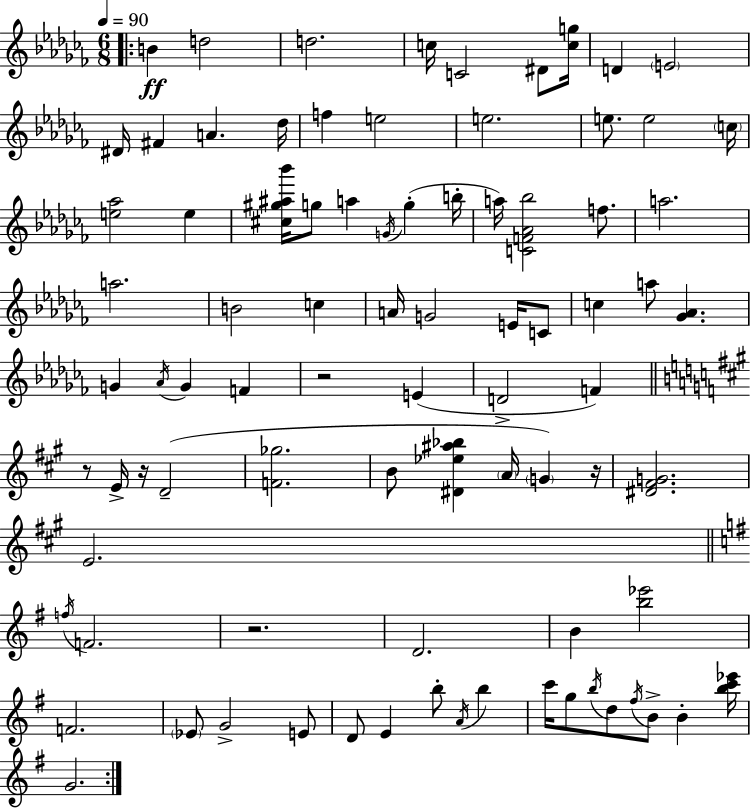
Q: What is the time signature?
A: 6/8